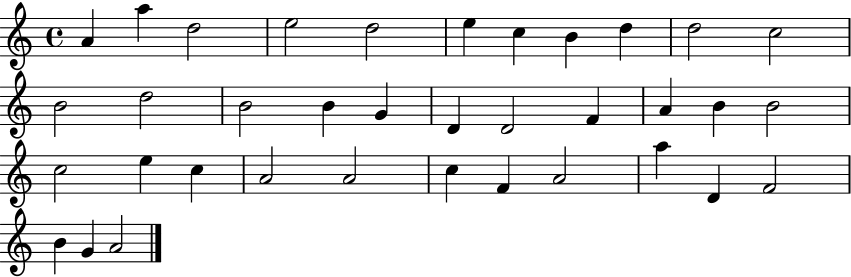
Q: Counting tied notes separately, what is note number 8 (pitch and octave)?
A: B4